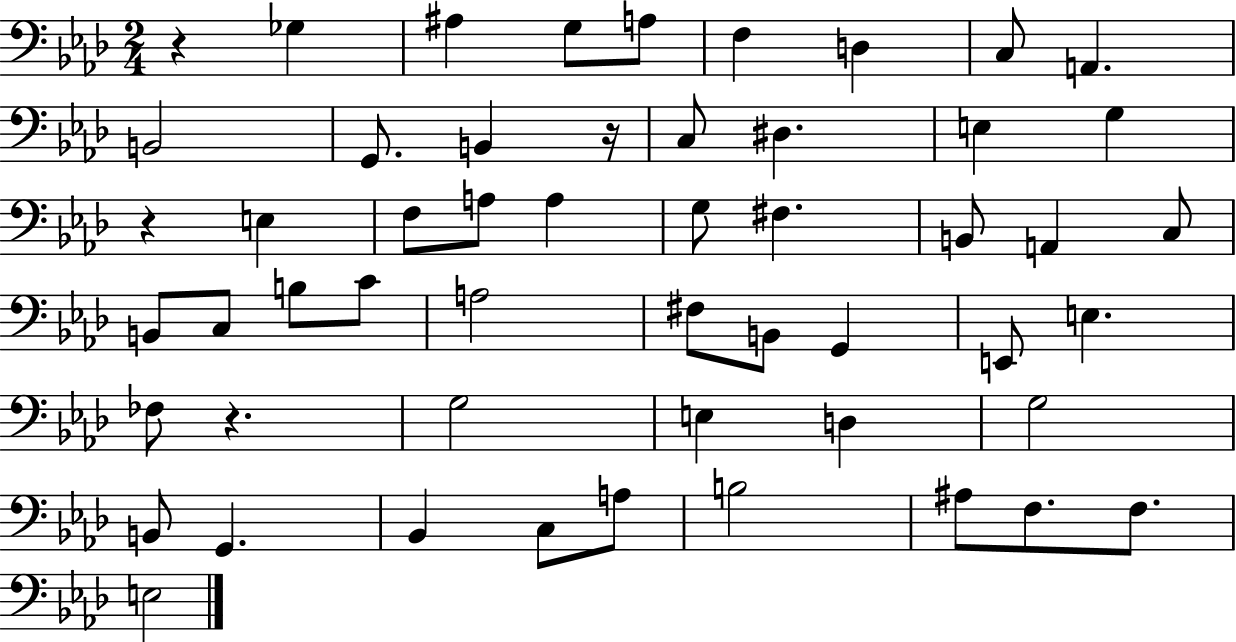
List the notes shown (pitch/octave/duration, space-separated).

R/q Gb3/q A#3/q G3/e A3/e F3/q D3/q C3/e A2/q. B2/h G2/e. B2/q R/s C3/e D#3/q. E3/q G3/q R/q E3/q F3/e A3/e A3/q G3/e F#3/q. B2/e A2/q C3/e B2/e C3/e B3/e C4/e A3/h F#3/e B2/e G2/q E2/e E3/q. Fb3/e R/q. G3/h E3/q D3/q G3/h B2/e G2/q. Bb2/q C3/e A3/e B3/h A#3/e F3/e. F3/e. E3/h